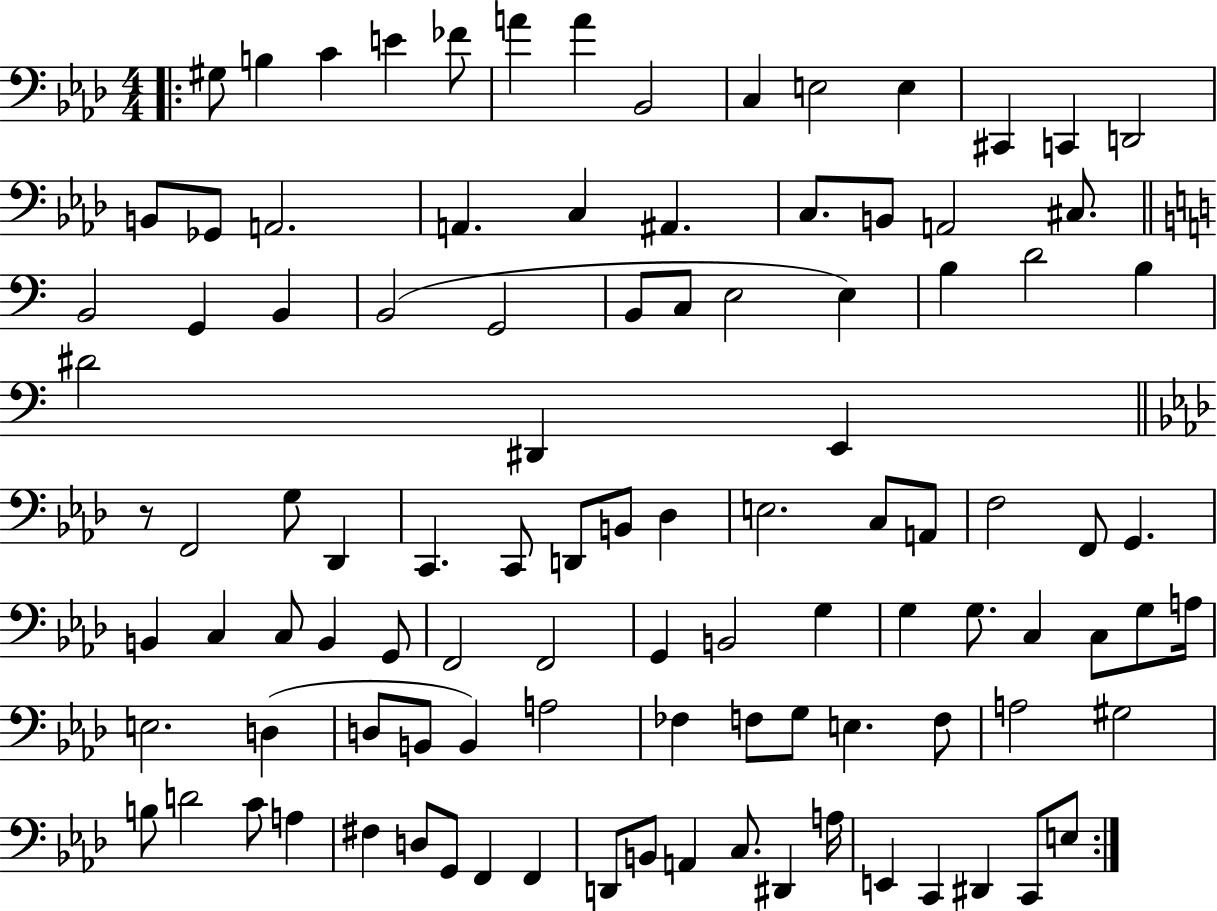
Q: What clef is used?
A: bass